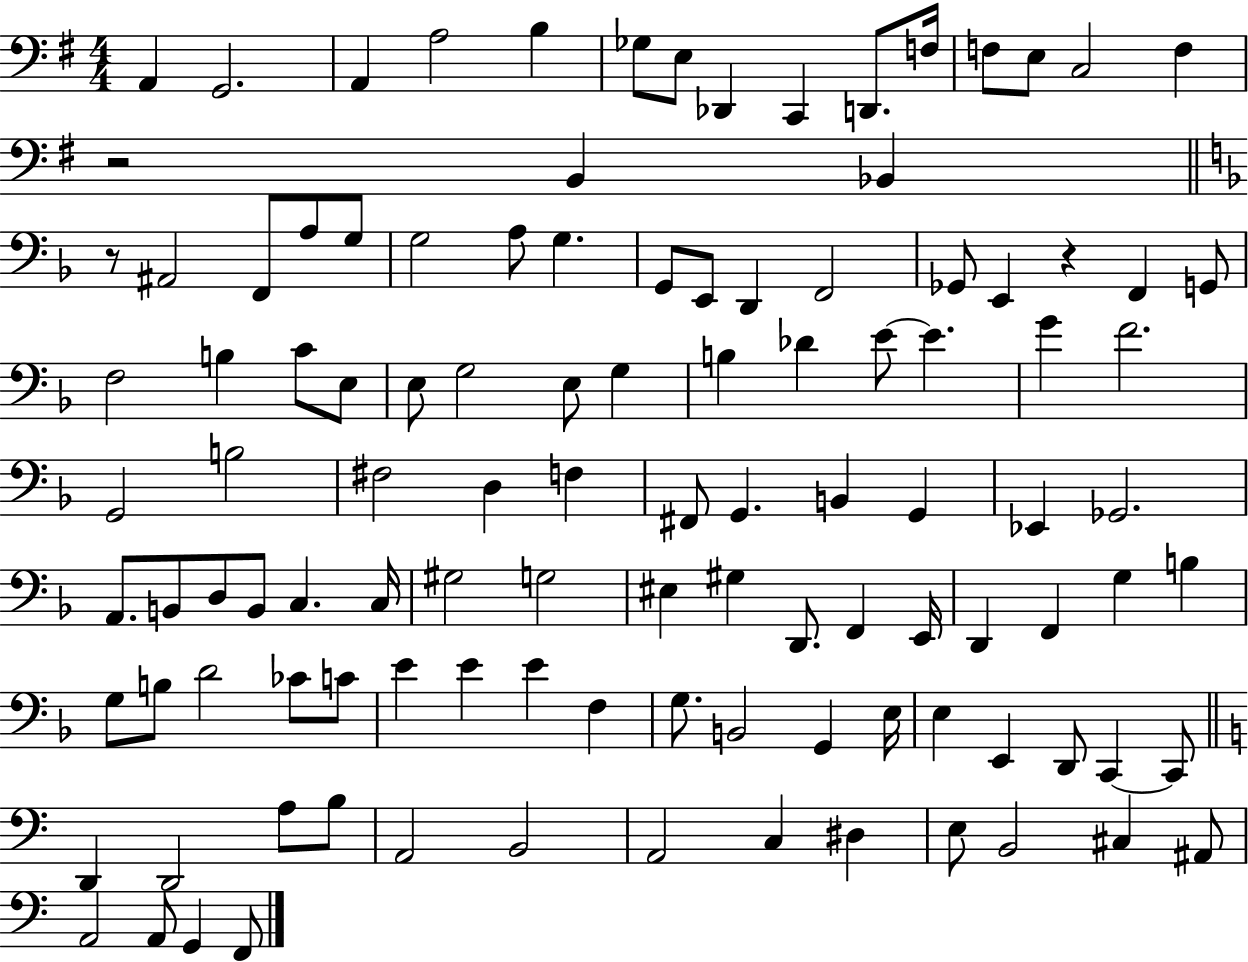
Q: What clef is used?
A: bass